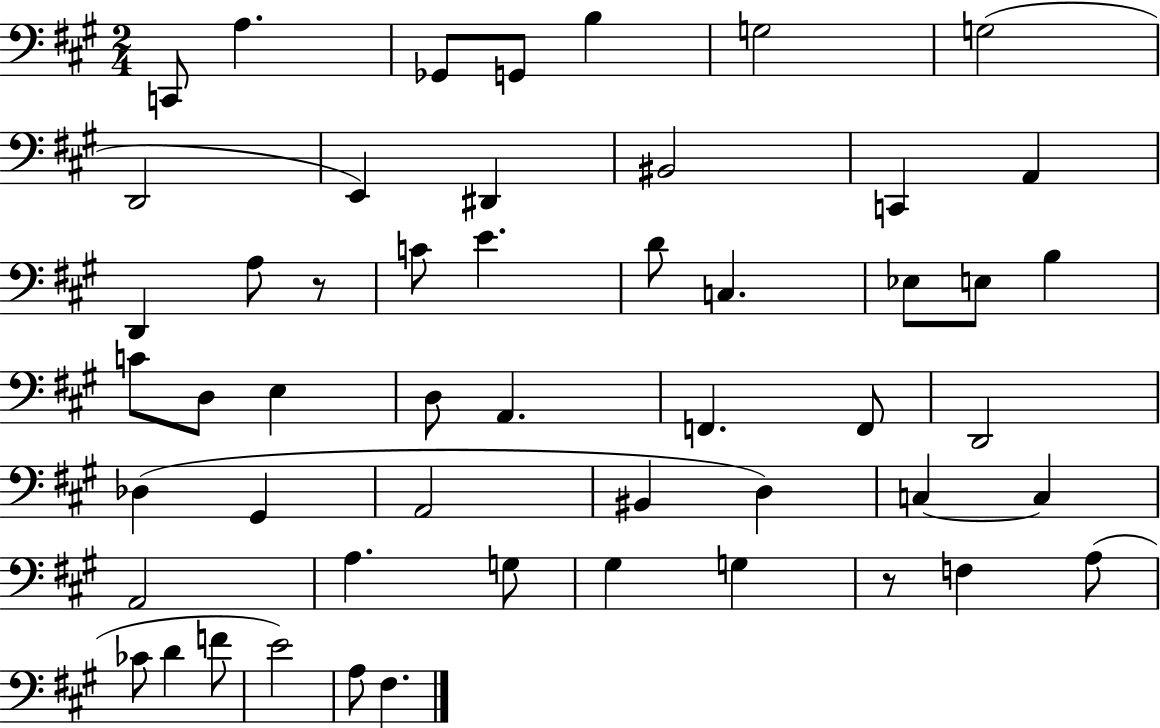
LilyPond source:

{
  \clef bass
  \numericTimeSignature
  \time 2/4
  \key a \major
  c,8 a4. | ges,8 g,8 b4 | g2 | g2( | \break d,2 | e,4) dis,4 | bis,2 | c,4 a,4 | \break d,4 a8 r8 | c'8 e'4. | d'8 c4. | ees8 e8 b4 | \break c'8 d8 e4 | d8 a,4. | f,4. f,8 | d,2 | \break des4( gis,4 | a,2 | bis,4 d4) | c4~ c4 | \break a,2 | a4. g8 | gis4 g4 | r8 f4 a8( | \break ces'8 d'4 f'8 | e'2) | a8 fis4. | \bar "|."
}